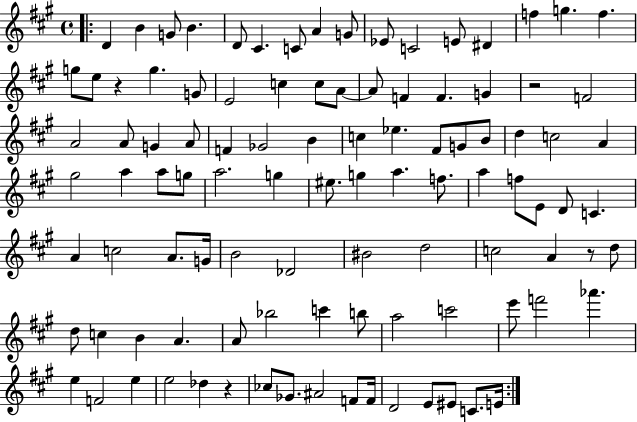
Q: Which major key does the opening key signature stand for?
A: A major